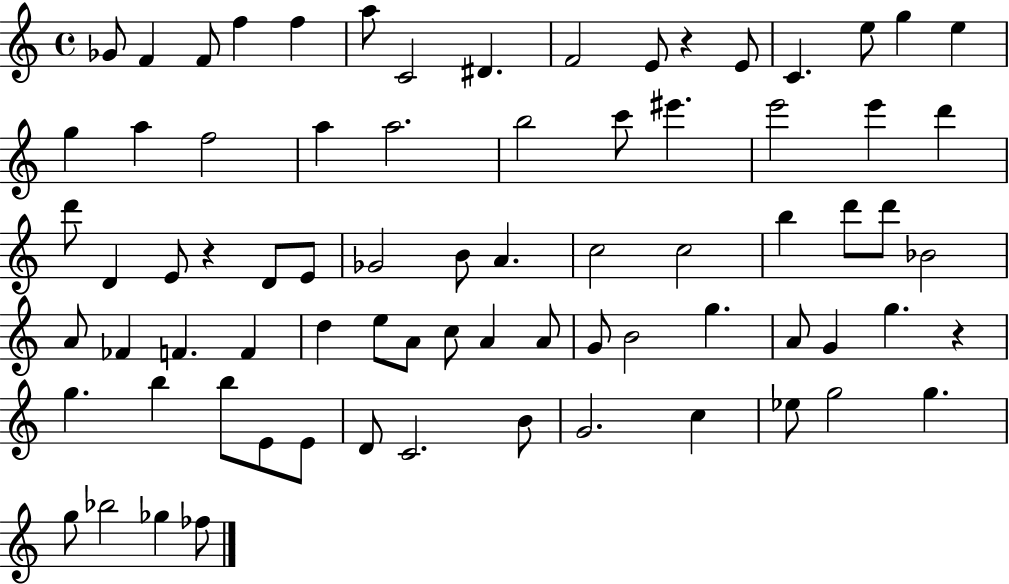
Gb4/e F4/q F4/e F5/q F5/q A5/e C4/h D#4/q. F4/h E4/e R/q E4/e C4/q. E5/e G5/q E5/q G5/q A5/q F5/h A5/q A5/h. B5/h C6/e E#6/q. E6/h E6/q D6/q D6/e D4/q E4/e R/q D4/e E4/e Gb4/h B4/e A4/q. C5/h C5/h B5/q D6/e D6/e Bb4/h A4/e Fb4/q F4/q. F4/q D5/q E5/e A4/e C5/e A4/q A4/e G4/e B4/h G5/q. A4/e G4/q G5/q. R/q G5/q. B5/q B5/e E4/e E4/e D4/e C4/h. B4/e G4/h. C5/q Eb5/e G5/h G5/q. G5/e Bb5/h Gb5/q Fb5/e